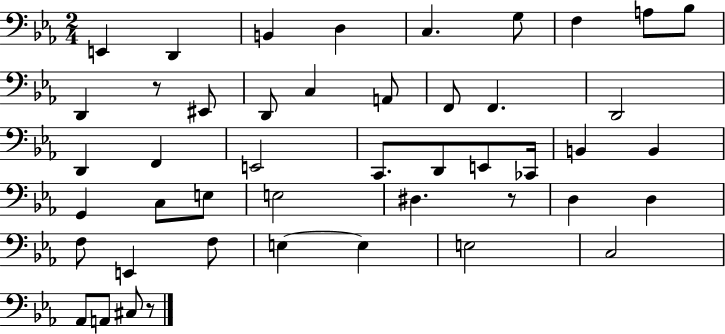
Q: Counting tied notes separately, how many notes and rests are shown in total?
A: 46